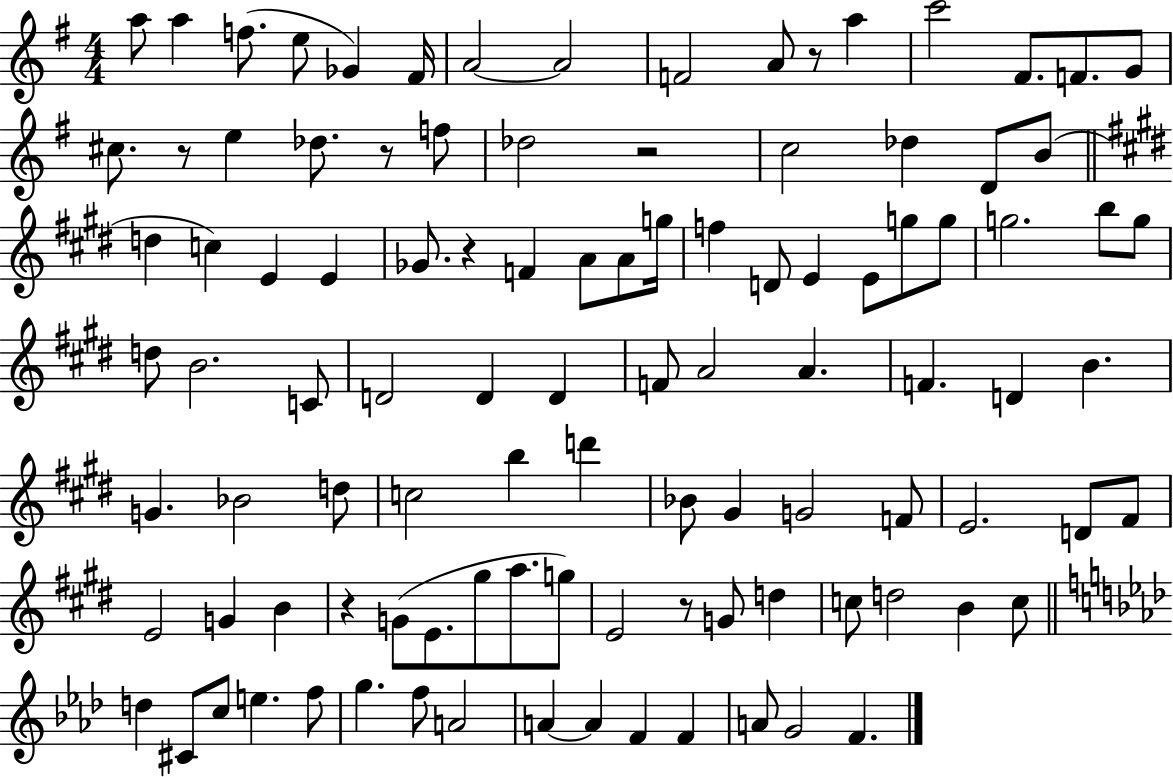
{
  \clef treble
  \numericTimeSignature
  \time 4/4
  \key g \major
  a''8 a''4 f''8.( e''8 ges'4) fis'16 | a'2~ a'2 | f'2 a'8 r8 a''4 | c'''2 fis'8. f'8. g'8 | \break cis''8. r8 e''4 des''8. r8 f''8 | des''2 r2 | c''2 des''4 d'8 b'8( | \bar "||" \break \key e \major d''4 c''4) e'4 e'4 | ges'8. r4 f'4 a'8 a'8 g''16 | f''4 d'8 e'4 e'8 g''8 g''8 | g''2. b''8 g''8 | \break d''8 b'2. c'8 | d'2 d'4 d'4 | f'8 a'2 a'4. | f'4. d'4 b'4. | \break g'4. bes'2 d''8 | c''2 b''4 d'''4 | bes'8 gis'4 g'2 f'8 | e'2. d'8 fis'8 | \break e'2 g'4 b'4 | r4 g'8( e'8. gis''8 a''8. g''8) | e'2 r8 g'8 d''4 | c''8 d''2 b'4 c''8 | \break \bar "||" \break \key f \minor d''4 cis'8 c''8 e''4. f''8 | g''4. f''8 a'2 | a'4~ a'4 f'4 f'4 | a'8 g'2 f'4. | \break \bar "|."
}